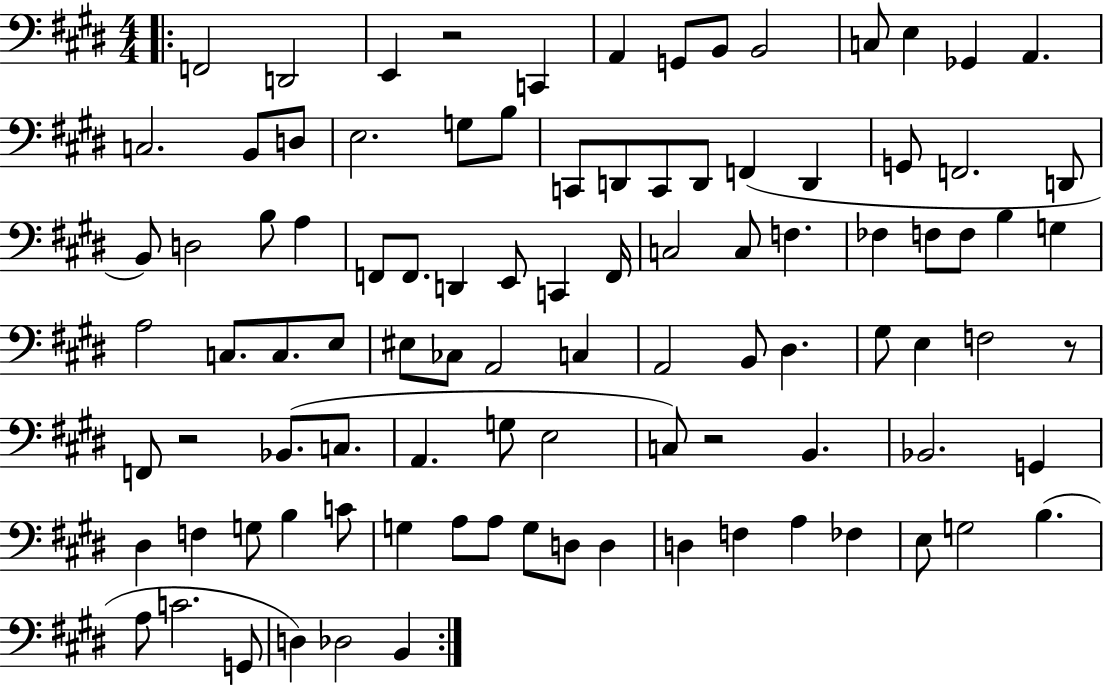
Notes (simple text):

F2/h D2/h E2/q R/h C2/q A2/q G2/e B2/e B2/h C3/e E3/q Gb2/q A2/q. C3/h. B2/e D3/e E3/h. G3/e B3/e C2/e D2/e C2/e D2/e F2/q D2/q G2/e F2/h. D2/e B2/e D3/h B3/e A3/q F2/e F2/e. D2/q E2/e C2/q F2/s C3/h C3/e F3/q. Fb3/q F3/e F3/e B3/q G3/q A3/h C3/e. C3/e. E3/e E#3/e Cb3/e A2/h C3/q A2/h B2/e D#3/q. G#3/e E3/q F3/h R/e F2/e R/h Bb2/e. C3/e. A2/q. G3/e E3/h C3/e R/h B2/q. Bb2/h. G2/q D#3/q F3/q G3/e B3/q C4/e G3/q A3/e A3/e G3/e D3/e D3/q D3/q F3/q A3/q Fb3/q E3/e G3/h B3/q. A3/e C4/h. G2/e D3/q Db3/h B2/q